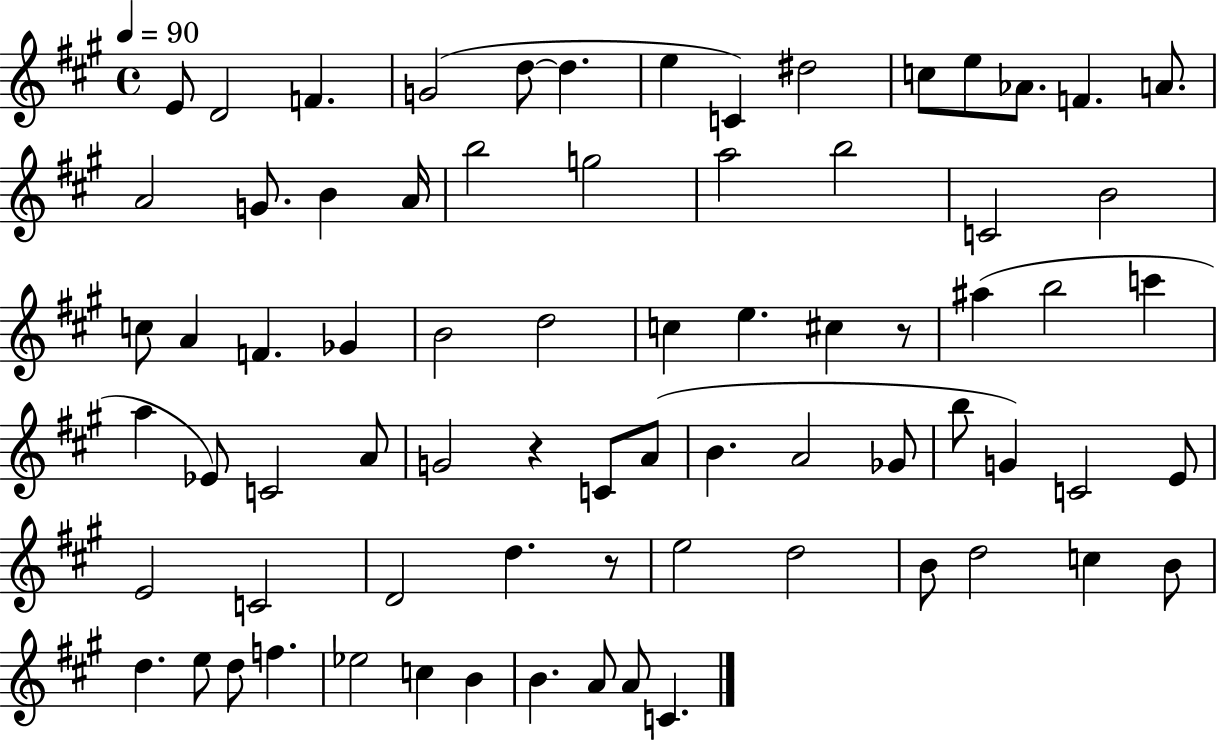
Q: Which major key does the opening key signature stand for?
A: A major